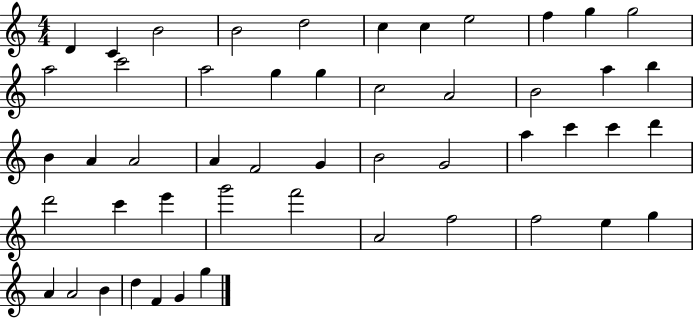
{
  \clef treble
  \numericTimeSignature
  \time 4/4
  \key c \major
  d'4 c'4 b'2 | b'2 d''2 | c''4 c''4 e''2 | f''4 g''4 g''2 | \break a''2 c'''2 | a''2 g''4 g''4 | c''2 a'2 | b'2 a''4 b''4 | \break b'4 a'4 a'2 | a'4 f'2 g'4 | b'2 g'2 | a''4 c'''4 c'''4 d'''4 | \break d'''2 c'''4 e'''4 | g'''2 f'''2 | a'2 f''2 | f''2 e''4 g''4 | \break a'4 a'2 b'4 | d''4 f'4 g'4 g''4 | \bar "|."
}